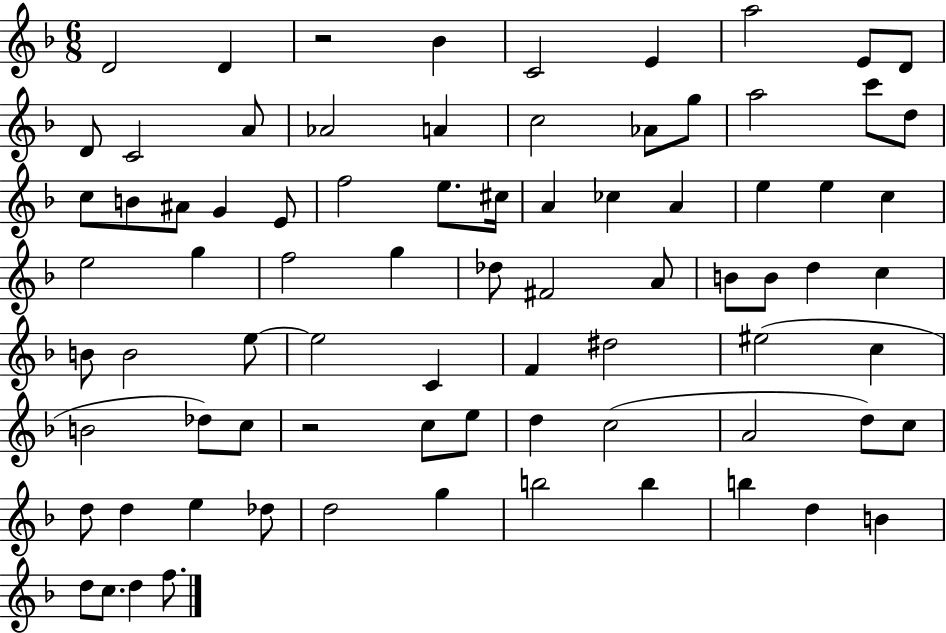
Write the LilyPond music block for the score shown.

{
  \clef treble
  \numericTimeSignature
  \time 6/8
  \key f \major
  d'2 d'4 | r2 bes'4 | c'2 e'4 | a''2 e'8 d'8 | \break d'8 c'2 a'8 | aes'2 a'4 | c''2 aes'8 g''8 | a''2 c'''8 d''8 | \break c''8 b'8 ais'8 g'4 e'8 | f''2 e''8. cis''16 | a'4 ces''4 a'4 | e''4 e''4 c''4 | \break e''2 g''4 | f''2 g''4 | des''8 fis'2 a'8 | b'8 b'8 d''4 c''4 | \break b'8 b'2 e''8~ | e''2 c'4 | f'4 dis''2 | eis''2( c''4 | \break b'2 des''8) c''8 | r2 c''8 e''8 | d''4 c''2( | a'2 d''8) c''8 | \break d''8 d''4 e''4 des''8 | d''2 g''4 | b''2 b''4 | b''4 d''4 b'4 | \break d''8 c''8. d''4 f''8. | \bar "|."
}